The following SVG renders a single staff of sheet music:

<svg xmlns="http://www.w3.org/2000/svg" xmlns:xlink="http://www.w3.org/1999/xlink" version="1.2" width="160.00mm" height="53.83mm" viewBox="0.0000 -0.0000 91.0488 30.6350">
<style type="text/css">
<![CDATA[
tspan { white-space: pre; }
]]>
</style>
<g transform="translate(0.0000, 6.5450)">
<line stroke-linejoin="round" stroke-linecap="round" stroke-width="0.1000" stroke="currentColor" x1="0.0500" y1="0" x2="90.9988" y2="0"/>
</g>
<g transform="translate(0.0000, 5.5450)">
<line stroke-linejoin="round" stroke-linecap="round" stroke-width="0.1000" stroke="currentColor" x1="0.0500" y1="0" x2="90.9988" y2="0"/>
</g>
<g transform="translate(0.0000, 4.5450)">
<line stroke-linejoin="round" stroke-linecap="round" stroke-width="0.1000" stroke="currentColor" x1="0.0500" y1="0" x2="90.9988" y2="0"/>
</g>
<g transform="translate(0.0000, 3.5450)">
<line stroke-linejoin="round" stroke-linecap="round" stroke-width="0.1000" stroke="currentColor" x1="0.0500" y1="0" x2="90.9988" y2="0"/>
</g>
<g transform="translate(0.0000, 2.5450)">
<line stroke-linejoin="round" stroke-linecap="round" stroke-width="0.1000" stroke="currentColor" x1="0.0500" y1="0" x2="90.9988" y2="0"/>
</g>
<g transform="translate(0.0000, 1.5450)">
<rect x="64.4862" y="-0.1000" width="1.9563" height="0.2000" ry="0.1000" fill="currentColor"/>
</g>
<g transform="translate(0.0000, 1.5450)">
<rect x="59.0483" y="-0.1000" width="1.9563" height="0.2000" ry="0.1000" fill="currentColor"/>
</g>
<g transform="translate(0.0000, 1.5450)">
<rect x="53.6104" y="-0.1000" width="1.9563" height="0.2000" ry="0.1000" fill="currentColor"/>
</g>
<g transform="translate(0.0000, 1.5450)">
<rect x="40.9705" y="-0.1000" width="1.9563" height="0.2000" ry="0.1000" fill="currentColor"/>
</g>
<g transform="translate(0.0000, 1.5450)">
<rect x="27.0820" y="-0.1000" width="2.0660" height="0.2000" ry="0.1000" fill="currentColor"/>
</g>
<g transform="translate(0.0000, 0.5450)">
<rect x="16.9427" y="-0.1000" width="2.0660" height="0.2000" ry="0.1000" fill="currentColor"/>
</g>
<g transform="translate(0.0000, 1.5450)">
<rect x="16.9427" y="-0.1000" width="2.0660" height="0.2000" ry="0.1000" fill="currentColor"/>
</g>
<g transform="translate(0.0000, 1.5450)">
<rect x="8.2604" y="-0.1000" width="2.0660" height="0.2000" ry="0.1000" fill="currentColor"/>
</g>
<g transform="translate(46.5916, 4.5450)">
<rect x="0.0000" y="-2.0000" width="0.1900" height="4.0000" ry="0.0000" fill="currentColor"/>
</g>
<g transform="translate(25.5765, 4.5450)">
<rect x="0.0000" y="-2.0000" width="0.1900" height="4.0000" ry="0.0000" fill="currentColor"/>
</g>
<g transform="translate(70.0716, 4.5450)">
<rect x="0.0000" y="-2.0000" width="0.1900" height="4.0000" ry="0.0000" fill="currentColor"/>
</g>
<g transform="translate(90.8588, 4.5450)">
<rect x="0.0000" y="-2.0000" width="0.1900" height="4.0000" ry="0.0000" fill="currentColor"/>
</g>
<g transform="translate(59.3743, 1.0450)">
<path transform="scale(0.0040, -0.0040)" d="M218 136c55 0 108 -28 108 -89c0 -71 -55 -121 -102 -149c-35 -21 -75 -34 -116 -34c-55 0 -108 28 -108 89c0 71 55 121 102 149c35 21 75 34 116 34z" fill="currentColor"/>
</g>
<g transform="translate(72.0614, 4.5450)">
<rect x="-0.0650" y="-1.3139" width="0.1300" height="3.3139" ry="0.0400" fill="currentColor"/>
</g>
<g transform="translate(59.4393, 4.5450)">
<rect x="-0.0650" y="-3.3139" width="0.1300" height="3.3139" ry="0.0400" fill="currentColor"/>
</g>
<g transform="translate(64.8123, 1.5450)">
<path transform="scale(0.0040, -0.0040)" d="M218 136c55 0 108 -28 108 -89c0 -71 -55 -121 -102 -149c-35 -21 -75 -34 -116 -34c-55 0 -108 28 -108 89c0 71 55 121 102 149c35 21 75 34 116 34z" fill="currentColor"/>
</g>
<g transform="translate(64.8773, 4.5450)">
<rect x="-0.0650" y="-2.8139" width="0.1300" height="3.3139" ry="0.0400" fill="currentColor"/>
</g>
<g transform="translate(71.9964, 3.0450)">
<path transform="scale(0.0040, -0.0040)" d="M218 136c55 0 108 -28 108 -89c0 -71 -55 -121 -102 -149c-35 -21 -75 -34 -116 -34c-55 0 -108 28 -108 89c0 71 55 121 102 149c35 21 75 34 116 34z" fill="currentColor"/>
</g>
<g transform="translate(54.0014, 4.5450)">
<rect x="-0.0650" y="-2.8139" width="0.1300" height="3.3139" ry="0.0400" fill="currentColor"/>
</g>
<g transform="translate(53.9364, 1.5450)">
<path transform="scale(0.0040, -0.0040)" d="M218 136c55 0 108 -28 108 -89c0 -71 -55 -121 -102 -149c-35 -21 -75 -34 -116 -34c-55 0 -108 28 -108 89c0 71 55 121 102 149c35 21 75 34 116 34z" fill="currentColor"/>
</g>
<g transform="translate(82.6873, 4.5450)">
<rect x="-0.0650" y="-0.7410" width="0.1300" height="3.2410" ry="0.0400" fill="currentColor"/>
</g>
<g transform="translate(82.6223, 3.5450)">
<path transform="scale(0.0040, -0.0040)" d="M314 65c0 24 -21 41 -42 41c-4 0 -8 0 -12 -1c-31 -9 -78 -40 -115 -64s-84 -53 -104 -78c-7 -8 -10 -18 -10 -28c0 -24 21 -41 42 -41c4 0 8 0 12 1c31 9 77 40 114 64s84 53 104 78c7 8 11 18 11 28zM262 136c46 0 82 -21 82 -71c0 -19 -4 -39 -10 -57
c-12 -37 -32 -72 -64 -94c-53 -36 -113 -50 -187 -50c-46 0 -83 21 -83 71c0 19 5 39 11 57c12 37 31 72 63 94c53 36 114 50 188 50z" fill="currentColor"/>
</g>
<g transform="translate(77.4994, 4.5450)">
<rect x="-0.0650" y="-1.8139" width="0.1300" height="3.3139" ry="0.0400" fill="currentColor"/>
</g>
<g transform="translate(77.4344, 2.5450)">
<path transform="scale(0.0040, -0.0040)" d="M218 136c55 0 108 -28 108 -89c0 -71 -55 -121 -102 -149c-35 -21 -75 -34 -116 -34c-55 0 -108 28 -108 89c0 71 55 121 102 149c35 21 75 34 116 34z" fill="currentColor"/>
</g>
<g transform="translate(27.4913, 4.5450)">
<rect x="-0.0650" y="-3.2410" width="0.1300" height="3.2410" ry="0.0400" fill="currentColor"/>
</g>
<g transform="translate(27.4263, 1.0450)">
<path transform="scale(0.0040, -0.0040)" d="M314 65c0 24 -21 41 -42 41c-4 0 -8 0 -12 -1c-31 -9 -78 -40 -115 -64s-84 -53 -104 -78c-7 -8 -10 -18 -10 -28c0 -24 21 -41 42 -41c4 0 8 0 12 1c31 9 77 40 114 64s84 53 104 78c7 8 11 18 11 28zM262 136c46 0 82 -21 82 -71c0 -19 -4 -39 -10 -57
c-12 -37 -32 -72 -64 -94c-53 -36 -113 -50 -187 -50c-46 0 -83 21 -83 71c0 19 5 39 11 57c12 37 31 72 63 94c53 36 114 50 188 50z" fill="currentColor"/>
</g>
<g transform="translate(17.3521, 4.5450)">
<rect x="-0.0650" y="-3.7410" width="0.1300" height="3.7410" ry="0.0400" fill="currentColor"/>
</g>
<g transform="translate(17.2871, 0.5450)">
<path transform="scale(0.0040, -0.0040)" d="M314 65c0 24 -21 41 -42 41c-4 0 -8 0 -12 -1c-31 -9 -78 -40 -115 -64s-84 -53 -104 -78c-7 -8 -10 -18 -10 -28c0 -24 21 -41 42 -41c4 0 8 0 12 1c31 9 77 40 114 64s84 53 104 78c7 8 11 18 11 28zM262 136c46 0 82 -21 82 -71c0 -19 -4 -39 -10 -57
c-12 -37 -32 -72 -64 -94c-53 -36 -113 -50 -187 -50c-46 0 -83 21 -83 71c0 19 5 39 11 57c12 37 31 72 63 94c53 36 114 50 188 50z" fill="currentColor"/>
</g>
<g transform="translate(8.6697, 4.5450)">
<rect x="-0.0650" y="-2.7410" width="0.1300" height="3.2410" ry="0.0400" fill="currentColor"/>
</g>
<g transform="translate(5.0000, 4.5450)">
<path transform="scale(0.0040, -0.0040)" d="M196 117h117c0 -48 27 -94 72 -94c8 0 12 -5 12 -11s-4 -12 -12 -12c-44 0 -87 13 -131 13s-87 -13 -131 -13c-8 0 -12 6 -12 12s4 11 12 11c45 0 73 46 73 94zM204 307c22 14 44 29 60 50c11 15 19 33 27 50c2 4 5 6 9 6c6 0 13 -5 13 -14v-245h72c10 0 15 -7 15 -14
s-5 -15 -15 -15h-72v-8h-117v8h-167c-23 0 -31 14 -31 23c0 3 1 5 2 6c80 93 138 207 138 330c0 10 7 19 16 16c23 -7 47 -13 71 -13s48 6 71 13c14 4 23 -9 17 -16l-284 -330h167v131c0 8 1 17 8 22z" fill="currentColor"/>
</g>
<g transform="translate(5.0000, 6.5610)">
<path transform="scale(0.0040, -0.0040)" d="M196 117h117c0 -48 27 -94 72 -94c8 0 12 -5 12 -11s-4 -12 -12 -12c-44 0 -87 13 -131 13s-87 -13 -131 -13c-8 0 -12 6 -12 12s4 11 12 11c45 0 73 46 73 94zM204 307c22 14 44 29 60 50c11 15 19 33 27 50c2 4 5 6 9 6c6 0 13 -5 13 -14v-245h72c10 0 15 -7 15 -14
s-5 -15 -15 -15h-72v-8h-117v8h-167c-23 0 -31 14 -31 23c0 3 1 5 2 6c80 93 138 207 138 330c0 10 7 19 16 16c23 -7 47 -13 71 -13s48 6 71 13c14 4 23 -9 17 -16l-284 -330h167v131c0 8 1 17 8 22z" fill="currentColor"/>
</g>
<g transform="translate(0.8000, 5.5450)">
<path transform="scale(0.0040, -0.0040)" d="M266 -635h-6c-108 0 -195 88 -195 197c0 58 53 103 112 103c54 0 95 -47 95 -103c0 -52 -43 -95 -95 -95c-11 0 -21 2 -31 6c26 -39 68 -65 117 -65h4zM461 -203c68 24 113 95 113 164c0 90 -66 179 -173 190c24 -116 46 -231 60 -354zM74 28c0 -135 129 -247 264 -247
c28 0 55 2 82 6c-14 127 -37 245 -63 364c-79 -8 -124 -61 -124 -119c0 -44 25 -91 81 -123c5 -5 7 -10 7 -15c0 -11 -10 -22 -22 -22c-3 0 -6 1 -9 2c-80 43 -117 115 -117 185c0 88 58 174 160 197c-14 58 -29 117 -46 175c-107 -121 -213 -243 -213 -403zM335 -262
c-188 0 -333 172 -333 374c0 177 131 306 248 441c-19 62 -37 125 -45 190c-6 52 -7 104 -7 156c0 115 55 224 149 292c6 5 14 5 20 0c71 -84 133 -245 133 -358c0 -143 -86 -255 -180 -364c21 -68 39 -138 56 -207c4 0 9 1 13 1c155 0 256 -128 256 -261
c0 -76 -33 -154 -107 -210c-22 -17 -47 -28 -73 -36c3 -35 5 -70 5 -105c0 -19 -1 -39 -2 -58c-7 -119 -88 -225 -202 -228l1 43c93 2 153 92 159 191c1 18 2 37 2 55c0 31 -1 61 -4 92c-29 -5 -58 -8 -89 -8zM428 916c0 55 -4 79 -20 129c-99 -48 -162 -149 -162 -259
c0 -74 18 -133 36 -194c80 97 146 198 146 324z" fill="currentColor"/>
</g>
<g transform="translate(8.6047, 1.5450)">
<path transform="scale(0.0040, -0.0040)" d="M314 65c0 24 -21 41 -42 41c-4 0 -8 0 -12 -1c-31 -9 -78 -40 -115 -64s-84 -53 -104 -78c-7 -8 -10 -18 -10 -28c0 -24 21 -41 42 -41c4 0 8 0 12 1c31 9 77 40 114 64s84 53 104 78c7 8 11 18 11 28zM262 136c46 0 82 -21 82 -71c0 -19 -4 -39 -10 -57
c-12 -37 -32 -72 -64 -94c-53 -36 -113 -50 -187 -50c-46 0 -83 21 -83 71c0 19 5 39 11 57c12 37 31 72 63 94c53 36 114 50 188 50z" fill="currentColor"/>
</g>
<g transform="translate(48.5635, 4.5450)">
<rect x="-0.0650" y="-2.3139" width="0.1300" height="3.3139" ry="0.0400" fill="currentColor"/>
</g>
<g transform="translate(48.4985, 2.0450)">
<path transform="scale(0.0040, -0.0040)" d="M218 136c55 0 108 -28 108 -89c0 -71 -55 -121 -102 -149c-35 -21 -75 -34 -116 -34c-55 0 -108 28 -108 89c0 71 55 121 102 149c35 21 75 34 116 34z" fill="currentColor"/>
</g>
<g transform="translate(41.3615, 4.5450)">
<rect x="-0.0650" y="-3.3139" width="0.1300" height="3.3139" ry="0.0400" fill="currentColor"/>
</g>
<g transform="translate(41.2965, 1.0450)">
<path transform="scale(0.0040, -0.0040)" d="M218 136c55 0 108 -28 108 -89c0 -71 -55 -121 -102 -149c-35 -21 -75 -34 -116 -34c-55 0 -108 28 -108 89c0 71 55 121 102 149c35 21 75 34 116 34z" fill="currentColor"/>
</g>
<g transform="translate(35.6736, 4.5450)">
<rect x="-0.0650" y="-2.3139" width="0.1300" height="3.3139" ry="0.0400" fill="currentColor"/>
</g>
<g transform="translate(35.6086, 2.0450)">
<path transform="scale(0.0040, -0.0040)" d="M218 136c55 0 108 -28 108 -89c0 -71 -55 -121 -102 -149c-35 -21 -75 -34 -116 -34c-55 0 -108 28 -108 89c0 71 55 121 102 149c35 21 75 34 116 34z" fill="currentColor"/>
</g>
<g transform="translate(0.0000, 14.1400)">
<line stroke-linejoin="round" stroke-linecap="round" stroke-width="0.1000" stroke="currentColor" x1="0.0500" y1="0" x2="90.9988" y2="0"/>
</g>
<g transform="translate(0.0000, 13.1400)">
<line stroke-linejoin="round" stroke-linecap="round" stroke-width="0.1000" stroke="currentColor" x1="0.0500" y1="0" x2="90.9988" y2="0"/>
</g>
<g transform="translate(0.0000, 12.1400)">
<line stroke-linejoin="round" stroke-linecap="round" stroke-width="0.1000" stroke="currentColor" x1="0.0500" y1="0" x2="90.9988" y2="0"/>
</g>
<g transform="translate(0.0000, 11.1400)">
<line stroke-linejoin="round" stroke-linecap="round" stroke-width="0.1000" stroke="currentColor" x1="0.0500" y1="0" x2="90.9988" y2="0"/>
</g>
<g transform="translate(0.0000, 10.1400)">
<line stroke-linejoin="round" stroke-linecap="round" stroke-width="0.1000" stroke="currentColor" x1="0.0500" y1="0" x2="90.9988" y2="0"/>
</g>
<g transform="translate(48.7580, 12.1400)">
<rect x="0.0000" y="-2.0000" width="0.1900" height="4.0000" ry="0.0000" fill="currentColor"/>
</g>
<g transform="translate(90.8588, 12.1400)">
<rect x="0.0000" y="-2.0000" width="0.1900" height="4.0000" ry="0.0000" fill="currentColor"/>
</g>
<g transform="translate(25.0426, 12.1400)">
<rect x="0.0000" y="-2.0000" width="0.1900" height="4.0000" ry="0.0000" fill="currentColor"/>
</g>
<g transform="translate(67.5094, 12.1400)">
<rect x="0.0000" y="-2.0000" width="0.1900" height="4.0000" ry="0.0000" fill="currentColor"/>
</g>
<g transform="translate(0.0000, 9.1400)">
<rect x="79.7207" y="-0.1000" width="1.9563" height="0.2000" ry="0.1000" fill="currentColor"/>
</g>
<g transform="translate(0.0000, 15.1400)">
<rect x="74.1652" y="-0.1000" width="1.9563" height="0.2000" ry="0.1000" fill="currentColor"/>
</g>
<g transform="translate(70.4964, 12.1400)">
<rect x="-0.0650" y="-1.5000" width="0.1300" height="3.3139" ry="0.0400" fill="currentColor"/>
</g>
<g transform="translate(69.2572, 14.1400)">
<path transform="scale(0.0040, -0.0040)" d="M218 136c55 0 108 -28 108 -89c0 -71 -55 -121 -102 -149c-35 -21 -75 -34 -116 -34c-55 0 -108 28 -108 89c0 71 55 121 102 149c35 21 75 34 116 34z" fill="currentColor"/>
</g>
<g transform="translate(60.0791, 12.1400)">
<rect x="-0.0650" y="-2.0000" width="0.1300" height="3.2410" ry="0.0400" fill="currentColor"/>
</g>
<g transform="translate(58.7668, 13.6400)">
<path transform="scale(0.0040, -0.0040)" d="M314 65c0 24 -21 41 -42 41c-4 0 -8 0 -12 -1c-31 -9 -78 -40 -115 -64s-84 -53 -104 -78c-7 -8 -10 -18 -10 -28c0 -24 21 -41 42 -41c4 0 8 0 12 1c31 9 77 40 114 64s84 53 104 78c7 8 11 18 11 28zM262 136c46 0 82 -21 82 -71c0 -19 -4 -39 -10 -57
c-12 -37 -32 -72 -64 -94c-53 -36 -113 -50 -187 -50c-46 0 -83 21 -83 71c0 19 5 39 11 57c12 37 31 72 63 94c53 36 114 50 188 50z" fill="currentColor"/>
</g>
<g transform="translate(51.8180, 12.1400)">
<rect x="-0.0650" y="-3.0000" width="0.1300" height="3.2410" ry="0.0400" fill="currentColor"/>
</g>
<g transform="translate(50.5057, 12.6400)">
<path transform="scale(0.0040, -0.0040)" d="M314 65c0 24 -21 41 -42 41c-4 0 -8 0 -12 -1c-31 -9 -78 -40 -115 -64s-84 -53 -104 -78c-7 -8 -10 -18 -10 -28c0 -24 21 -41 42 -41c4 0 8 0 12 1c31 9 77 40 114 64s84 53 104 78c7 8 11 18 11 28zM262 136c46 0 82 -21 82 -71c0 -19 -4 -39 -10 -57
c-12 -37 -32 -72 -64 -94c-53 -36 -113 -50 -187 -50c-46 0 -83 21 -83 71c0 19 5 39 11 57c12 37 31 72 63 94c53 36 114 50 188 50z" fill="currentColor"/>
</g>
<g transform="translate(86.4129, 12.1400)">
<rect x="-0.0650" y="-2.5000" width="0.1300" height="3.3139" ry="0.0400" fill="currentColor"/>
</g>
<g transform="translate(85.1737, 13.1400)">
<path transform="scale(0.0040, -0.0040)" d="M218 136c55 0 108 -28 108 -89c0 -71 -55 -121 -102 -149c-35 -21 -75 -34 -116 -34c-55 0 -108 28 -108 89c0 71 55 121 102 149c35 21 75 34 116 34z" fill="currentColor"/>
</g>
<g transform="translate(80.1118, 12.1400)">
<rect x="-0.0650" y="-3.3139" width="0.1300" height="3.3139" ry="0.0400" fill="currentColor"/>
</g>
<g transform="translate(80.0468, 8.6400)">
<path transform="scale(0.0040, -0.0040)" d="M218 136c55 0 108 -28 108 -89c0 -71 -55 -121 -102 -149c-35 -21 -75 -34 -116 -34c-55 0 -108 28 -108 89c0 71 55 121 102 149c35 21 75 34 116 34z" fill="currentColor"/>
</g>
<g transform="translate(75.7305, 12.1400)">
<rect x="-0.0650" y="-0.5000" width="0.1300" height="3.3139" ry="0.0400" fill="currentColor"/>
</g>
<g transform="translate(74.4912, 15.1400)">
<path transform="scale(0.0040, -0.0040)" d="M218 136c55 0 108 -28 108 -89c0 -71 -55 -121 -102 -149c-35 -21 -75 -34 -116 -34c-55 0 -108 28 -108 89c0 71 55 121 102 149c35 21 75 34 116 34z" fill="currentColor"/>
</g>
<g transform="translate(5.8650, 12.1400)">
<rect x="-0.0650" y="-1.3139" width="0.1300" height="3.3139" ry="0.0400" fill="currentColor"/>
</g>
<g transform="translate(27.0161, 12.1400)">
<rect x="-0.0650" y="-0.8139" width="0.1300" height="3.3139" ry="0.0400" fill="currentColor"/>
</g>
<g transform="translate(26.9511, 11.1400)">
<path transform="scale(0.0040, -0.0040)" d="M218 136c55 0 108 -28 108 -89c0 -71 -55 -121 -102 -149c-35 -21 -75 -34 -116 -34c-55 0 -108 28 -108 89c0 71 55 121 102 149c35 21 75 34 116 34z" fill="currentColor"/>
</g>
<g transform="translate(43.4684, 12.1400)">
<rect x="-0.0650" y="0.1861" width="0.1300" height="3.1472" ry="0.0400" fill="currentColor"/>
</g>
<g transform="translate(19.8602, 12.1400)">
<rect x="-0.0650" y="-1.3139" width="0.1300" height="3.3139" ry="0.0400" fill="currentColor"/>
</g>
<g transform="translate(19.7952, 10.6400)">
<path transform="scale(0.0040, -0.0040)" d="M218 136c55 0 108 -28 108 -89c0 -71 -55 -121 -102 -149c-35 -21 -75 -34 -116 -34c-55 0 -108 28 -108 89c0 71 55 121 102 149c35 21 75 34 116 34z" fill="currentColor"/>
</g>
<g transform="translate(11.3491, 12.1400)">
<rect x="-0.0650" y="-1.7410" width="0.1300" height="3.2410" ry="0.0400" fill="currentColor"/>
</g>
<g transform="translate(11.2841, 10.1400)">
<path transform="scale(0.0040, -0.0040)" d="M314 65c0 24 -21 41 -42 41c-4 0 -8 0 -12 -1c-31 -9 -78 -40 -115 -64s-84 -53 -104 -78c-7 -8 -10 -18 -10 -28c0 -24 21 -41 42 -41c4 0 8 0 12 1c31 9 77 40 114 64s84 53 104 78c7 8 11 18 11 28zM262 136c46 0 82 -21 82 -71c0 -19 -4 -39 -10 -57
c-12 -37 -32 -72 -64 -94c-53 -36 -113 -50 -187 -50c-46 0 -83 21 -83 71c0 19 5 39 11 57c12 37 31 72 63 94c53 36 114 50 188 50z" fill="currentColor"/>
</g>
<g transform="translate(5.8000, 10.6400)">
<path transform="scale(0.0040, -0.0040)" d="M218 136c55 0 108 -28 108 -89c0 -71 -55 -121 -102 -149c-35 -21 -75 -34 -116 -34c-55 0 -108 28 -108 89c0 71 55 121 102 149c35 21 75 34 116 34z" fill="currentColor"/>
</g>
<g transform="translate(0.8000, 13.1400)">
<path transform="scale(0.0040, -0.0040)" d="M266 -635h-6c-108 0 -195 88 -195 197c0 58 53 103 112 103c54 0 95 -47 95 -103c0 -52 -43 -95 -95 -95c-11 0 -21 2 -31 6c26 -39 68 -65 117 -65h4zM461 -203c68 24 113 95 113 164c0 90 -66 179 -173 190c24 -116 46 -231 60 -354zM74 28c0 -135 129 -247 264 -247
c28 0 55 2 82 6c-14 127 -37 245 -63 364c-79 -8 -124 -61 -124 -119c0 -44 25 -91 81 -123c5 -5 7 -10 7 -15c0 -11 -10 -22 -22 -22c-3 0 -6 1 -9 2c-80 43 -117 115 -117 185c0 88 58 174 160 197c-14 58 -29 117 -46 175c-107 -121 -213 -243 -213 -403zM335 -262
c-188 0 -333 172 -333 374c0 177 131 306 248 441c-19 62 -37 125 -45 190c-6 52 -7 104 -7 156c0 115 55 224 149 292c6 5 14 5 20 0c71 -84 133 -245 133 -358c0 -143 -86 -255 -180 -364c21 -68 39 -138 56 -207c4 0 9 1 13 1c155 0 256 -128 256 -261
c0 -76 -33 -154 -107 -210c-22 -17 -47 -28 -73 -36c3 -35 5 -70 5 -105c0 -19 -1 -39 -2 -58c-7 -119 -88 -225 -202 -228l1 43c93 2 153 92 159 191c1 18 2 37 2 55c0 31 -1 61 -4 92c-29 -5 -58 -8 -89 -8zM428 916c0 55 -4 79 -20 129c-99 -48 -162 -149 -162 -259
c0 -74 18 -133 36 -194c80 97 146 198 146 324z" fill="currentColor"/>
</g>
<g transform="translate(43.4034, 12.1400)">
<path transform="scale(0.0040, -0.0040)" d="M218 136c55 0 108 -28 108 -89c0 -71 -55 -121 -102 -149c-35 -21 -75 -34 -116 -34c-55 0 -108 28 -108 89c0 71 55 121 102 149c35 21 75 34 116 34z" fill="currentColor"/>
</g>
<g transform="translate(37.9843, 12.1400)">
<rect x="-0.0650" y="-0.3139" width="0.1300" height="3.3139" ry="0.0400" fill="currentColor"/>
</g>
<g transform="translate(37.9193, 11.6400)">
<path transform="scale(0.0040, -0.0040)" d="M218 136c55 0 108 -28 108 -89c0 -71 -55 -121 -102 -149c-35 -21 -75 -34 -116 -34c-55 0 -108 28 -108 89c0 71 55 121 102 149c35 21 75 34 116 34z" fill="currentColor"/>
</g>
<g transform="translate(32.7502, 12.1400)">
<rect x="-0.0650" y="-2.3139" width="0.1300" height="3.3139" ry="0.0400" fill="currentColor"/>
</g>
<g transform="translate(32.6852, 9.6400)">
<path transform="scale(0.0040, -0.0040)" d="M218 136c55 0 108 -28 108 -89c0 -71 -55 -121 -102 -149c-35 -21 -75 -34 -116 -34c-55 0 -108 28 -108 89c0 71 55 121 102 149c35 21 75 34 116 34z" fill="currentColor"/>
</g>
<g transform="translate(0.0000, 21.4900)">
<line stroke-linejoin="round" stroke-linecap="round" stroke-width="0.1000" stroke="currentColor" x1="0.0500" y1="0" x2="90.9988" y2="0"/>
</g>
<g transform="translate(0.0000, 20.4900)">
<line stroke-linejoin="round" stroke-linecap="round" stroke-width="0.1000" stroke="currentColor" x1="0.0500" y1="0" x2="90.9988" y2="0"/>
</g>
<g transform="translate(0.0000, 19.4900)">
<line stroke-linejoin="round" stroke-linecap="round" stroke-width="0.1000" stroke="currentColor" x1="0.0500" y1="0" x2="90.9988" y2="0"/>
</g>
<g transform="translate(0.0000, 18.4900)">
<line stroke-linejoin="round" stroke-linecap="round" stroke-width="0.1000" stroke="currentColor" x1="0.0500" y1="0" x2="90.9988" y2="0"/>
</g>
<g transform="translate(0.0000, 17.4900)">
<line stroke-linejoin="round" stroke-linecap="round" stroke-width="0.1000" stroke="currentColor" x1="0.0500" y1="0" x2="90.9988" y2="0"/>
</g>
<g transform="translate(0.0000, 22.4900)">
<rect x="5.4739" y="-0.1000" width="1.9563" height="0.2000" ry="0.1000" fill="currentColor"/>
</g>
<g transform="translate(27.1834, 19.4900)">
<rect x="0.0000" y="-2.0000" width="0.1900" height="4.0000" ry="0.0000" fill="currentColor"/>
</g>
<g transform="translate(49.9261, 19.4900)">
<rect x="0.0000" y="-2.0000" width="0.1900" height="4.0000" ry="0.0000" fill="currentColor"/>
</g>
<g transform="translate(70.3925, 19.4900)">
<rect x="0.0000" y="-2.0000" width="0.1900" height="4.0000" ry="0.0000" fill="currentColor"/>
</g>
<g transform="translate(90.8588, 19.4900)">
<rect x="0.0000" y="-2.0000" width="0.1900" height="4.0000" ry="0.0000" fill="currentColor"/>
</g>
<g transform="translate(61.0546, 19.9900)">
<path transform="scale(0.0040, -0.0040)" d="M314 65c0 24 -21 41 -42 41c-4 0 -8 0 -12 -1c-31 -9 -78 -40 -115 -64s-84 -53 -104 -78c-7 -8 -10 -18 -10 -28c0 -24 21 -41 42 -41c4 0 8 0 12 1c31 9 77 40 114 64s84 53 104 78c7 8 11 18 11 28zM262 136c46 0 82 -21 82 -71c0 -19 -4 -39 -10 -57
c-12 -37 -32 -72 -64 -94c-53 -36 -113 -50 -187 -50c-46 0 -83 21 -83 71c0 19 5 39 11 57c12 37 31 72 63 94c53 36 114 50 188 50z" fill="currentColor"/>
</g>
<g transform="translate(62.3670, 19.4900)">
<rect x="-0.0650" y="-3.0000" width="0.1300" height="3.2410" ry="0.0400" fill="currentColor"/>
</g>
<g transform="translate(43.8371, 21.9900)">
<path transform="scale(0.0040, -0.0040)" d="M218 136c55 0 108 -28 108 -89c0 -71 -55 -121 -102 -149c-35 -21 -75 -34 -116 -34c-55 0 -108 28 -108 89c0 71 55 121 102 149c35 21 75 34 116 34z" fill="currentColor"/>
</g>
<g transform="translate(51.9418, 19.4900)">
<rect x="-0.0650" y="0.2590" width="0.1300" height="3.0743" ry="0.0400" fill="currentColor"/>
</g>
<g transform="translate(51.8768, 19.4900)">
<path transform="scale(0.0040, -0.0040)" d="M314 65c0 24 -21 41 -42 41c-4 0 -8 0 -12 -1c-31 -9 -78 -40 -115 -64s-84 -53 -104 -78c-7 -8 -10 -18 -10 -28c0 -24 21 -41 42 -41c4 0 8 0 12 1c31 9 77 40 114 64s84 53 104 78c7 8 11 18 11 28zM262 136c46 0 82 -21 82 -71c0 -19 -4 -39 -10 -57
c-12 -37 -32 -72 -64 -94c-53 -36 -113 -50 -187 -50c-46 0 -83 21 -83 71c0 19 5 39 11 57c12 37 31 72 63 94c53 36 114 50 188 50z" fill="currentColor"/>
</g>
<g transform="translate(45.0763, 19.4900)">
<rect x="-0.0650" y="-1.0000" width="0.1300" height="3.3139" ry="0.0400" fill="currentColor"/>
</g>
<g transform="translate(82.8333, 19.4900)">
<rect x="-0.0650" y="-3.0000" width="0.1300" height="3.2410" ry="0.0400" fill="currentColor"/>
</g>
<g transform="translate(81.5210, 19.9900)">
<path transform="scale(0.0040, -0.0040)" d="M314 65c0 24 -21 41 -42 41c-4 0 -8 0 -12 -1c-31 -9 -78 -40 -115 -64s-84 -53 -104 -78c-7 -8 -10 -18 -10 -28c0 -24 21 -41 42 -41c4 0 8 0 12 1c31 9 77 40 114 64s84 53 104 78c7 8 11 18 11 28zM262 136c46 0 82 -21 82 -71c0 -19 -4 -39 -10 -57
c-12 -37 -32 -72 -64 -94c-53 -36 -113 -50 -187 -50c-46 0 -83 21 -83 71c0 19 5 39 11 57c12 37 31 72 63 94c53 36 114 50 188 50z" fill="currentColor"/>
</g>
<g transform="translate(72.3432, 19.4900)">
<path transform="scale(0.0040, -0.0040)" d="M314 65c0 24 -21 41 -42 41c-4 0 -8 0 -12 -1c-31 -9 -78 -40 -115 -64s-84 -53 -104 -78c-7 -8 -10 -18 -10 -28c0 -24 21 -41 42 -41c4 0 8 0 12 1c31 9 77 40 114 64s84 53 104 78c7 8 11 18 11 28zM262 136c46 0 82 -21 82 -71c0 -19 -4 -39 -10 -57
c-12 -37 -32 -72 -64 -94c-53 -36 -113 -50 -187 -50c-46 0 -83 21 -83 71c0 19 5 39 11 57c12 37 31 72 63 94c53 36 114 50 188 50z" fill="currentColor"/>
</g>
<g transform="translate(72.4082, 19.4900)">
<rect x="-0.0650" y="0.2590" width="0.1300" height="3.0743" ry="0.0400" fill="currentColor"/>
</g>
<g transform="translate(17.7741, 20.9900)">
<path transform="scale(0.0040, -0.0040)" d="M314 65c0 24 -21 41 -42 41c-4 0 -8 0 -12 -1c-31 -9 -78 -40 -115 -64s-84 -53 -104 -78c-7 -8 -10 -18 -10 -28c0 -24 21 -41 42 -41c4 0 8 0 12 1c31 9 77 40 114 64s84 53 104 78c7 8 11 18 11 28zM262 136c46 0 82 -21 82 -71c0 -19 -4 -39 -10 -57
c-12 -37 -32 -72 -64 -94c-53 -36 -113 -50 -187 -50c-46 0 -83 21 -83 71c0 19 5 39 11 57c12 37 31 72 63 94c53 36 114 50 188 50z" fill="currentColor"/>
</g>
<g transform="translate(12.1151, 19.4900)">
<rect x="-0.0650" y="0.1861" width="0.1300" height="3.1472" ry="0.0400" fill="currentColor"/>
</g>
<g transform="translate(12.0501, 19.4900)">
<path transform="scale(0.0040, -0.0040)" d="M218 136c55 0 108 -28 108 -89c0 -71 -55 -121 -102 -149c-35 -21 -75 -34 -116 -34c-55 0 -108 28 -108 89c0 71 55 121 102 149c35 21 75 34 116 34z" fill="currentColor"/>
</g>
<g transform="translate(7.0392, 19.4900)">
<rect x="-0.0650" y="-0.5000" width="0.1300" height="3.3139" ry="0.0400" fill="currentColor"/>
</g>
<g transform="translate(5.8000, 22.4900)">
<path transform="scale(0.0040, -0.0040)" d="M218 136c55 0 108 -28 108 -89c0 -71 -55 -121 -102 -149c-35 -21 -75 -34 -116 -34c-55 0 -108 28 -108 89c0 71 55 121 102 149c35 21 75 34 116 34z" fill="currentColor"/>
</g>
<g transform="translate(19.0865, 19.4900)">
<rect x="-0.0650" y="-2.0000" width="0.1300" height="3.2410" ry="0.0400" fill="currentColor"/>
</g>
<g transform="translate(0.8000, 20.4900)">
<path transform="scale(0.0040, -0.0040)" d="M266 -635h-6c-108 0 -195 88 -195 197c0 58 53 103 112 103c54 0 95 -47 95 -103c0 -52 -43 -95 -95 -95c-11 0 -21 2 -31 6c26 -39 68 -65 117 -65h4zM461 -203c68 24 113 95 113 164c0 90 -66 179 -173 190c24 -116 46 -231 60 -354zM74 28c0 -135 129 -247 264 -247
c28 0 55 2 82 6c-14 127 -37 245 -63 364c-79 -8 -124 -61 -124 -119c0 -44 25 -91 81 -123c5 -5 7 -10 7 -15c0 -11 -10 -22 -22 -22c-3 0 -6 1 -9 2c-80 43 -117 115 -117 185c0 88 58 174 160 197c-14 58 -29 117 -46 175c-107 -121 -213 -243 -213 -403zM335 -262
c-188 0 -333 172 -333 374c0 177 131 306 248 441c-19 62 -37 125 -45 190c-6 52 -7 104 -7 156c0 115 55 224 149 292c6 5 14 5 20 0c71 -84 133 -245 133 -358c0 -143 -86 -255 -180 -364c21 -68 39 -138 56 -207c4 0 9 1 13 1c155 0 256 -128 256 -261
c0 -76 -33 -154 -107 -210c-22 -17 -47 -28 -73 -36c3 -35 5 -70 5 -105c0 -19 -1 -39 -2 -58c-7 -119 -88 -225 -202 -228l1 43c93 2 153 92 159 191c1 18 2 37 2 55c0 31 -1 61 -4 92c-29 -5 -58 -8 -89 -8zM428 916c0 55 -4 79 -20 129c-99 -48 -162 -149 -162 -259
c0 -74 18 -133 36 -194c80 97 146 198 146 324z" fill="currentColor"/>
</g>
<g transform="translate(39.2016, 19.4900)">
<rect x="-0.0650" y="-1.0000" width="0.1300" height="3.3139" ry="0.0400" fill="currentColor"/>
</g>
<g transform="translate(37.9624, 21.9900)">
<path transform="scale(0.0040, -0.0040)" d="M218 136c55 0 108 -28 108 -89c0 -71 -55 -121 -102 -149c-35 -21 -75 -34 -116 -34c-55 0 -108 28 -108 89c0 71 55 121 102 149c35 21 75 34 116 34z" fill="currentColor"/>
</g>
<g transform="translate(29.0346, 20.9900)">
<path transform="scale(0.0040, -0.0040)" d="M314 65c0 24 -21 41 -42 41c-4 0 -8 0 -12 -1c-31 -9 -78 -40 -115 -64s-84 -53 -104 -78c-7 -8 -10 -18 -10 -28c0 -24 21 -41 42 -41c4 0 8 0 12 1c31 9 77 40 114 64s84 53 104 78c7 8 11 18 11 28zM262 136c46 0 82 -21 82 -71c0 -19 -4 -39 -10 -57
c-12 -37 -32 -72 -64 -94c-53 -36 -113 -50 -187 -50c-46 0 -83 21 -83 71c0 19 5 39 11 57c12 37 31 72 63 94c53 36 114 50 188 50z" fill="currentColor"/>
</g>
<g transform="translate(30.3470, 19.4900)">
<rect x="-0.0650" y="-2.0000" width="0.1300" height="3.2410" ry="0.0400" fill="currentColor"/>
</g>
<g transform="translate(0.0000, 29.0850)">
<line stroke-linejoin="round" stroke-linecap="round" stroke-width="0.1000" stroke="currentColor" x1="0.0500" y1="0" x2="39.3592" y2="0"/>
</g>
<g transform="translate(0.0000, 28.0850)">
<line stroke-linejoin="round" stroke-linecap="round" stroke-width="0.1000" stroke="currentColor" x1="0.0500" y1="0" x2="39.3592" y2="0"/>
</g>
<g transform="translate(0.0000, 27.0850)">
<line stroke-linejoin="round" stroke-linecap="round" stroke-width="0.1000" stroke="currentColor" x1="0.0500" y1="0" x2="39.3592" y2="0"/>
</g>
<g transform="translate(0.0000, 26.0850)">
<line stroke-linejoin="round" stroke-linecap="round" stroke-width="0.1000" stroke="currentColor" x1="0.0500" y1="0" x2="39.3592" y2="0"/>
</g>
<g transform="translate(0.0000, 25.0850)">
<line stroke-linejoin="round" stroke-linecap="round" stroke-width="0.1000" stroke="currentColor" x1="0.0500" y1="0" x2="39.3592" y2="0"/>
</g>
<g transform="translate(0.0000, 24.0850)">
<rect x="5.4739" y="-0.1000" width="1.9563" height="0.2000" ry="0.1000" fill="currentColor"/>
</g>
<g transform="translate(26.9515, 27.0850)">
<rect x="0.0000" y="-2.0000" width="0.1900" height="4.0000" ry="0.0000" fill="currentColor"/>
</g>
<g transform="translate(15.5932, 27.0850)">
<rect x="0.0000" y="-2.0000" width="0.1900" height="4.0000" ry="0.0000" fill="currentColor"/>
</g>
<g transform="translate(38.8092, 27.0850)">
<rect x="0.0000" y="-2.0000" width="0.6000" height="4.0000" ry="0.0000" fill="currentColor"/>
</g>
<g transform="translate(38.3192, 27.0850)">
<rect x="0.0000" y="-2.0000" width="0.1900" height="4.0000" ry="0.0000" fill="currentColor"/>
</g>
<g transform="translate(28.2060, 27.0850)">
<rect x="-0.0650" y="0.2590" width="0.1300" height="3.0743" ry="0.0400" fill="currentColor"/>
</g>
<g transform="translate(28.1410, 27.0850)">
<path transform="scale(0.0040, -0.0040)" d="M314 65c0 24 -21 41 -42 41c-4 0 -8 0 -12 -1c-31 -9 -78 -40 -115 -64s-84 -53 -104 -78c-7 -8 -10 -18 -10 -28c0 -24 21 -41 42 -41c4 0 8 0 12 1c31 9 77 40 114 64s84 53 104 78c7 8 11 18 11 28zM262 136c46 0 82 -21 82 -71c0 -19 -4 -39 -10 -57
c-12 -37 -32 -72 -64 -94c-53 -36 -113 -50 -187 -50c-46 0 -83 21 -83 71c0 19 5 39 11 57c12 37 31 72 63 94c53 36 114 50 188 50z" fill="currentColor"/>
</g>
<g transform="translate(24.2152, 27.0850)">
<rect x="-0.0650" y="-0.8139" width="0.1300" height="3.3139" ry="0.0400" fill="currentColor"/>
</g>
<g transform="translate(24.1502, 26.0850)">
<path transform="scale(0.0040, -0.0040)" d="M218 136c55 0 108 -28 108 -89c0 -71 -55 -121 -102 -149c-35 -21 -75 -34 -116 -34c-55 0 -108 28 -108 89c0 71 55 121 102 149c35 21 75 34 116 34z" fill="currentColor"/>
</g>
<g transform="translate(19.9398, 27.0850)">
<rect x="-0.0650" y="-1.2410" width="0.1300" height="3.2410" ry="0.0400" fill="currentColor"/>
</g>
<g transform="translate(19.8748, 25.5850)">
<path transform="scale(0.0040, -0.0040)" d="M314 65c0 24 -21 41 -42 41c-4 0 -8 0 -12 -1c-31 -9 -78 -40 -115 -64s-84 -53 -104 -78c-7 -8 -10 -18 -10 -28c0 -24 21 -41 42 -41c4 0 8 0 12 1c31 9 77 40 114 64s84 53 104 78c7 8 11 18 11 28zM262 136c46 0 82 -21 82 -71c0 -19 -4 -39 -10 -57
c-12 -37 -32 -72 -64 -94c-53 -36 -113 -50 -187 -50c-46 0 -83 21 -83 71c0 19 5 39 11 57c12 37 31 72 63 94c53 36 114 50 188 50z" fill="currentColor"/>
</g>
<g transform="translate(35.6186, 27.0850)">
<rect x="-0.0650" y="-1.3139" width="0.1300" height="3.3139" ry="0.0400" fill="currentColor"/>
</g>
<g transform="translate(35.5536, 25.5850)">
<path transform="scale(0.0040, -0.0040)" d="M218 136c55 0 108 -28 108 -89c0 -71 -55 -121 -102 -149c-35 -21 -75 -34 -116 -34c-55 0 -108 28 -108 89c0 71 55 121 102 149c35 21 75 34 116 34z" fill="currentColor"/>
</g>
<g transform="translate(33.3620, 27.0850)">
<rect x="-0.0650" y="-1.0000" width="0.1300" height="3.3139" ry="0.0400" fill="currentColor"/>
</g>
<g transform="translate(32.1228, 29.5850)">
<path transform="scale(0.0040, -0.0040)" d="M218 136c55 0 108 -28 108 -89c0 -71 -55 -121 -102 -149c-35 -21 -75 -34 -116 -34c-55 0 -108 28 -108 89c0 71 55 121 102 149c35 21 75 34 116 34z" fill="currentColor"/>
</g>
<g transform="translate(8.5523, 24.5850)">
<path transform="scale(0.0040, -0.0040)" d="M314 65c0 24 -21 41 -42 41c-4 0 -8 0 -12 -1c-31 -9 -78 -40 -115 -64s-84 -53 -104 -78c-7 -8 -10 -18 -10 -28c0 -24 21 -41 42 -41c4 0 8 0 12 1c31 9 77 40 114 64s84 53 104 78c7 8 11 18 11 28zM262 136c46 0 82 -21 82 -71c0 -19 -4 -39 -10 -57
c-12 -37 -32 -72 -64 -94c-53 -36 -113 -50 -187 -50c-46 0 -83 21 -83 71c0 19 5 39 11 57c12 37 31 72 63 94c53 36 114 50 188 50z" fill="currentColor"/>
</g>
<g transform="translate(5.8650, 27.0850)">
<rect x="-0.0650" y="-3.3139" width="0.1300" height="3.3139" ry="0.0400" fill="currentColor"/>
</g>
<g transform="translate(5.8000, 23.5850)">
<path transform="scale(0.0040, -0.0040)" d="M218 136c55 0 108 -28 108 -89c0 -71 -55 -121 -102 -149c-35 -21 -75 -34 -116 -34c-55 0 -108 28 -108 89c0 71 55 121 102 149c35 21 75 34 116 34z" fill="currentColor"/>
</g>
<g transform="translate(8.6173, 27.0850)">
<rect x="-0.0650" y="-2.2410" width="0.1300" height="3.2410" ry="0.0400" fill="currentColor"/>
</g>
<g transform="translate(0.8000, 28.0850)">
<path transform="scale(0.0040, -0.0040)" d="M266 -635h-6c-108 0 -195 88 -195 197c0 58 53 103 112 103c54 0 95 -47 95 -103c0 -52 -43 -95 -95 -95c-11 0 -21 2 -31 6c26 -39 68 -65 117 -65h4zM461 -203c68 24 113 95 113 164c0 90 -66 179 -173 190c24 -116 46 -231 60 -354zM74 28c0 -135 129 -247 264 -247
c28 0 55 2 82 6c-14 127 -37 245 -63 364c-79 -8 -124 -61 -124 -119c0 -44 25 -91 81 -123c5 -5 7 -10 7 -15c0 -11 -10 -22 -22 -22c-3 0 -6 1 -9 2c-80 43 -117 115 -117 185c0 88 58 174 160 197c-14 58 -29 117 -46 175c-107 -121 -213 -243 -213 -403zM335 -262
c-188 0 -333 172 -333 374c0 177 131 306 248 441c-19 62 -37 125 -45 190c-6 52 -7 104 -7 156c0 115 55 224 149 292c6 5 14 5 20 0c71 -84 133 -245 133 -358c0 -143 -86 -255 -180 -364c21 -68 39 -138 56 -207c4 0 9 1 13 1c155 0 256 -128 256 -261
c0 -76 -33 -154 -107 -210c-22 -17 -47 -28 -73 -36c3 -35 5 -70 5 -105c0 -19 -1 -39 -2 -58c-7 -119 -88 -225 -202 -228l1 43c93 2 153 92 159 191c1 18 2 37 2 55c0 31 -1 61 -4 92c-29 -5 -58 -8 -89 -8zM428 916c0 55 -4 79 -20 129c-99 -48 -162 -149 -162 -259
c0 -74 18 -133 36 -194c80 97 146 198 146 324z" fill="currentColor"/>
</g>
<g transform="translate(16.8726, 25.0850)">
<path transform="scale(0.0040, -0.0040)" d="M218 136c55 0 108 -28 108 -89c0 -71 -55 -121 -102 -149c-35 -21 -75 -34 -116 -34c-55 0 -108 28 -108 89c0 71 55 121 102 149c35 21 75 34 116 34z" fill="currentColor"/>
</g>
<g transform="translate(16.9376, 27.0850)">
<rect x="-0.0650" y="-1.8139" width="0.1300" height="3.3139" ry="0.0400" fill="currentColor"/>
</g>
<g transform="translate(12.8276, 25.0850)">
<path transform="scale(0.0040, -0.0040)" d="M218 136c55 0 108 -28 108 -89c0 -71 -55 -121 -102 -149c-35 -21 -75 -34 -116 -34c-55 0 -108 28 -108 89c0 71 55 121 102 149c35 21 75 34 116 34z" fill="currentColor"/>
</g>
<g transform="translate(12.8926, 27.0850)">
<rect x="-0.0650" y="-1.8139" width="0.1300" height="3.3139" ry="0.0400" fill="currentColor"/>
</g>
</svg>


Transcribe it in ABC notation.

X:1
T:
M:4/4
L:1/8
K:C
a4 c'4 | b4 g2 b2 | g2 a2 b2 a2 | e2 f2 d4 |
e2 f4 e2 | d2 g2 c2 B2 | A4 F4 | E2 C2 b2 G2 |
C2 B2 F4 | F4 D2 D2 | B4 A4 | B4 A4 |
b2 g4 f2 | f2 e4 d2 | B4 D2 e2 |]